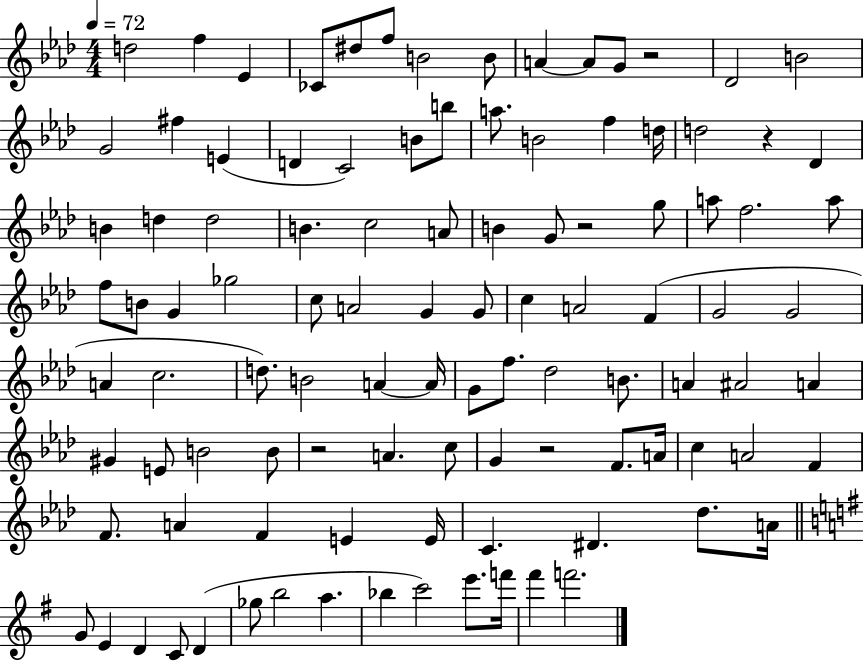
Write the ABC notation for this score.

X:1
T:
M:4/4
L:1/8
Q:1/4=72
K:Ab
=d4 f2 E2 | _C ^d f =B4 =B | =A2- =A G z4 | D4 =B4 |
G4 ^f2 (=E2 | =D2 C4) =B =b | =a3/2 =B4 f2 =d/2 | =d4 z2 _D2 |
=B2 =d2 =d4 | =B3 c4 =A | =B2 G z4 g | =a f6 =a |
f =B G2 _g4 | c =A4 G2 G | c2 =A4 (F2 | G4 G4 |
=A2 c6 | =d3/2) =B4 =A2- =A/2 | G f3/2 d4 =B3/2 | =A2 ^A4 =A2 |
^G2 =E =B4 =B | z4 =A3 c | G2 z4 F3/2 =A/2 | c2 =A4 F2 |
F3/2 =A2 F2 =E2 =E/2 | C3 ^D3 _d3/2 =A/2 ||
K:Em
G E2 D2 C (D2 | _g b4 a3 | _b2 c'4) e'3/2 =f'/2 | f'2 =f'6 |]